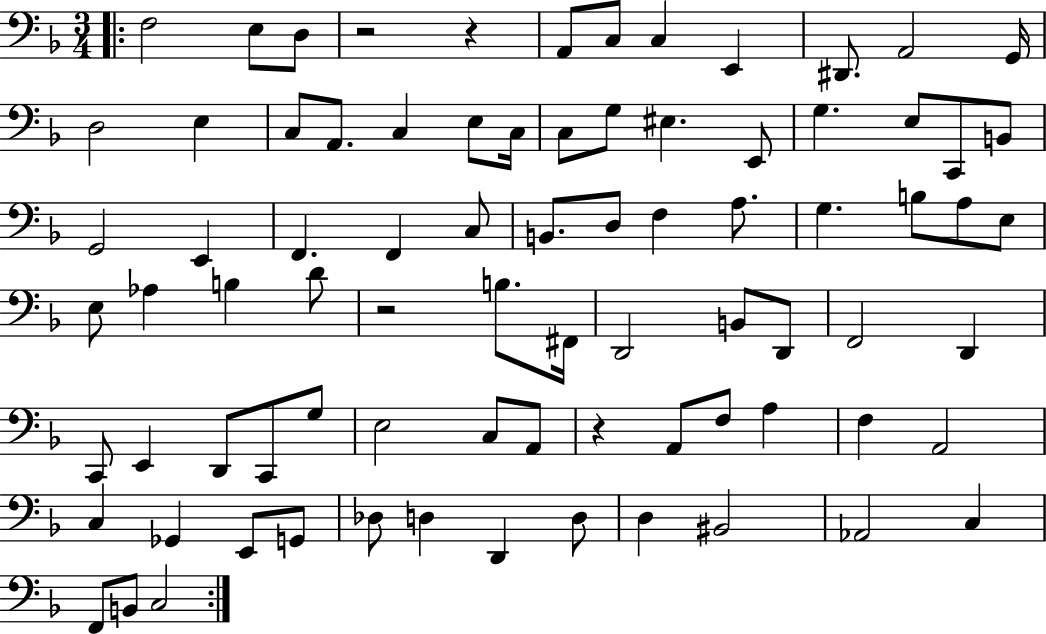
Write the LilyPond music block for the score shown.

{
  \clef bass
  \numericTimeSignature
  \time 3/4
  \key f \major
  \repeat volta 2 { \bar ".|:" f2 e8 d8 | r2 r4 | a,8 c8 c4 e,4 | dis,8. a,2 g,16 | \break d2 e4 | c8 a,8. c4 e8 c16 | c8 g8 eis4. e,8 | g4. e8 c,8 b,8 | \break g,2 e,4 | f,4. f,4 c8 | b,8. d8 f4 a8. | g4. b8 a8 e8 | \break e8 aes4 b4 d'8 | r2 b8. fis,16 | d,2 b,8 d,8 | f,2 d,4 | \break c,8 e,4 d,8 c,8 g8 | e2 c8 a,8 | r4 a,8 f8 a4 | f4 a,2 | \break c4 ges,4 e,8 g,8 | des8 d4 d,4 d8 | d4 bis,2 | aes,2 c4 | \break f,8 b,8 c2 | }
}